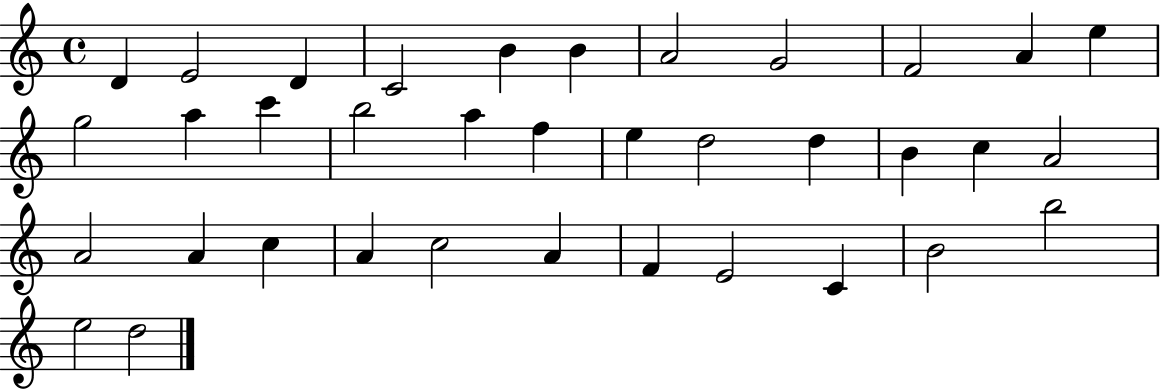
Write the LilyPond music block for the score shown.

{
  \clef treble
  \time 4/4
  \defaultTimeSignature
  \key c \major
  d'4 e'2 d'4 | c'2 b'4 b'4 | a'2 g'2 | f'2 a'4 e''4 | \break g''2 a''4 c'''4 | b''2 a''4 f''4 | e''4 d''2 d''4 | b'4 c''4 a'2 | \break a'2 a'4 c''4 | a'4 c''2 a'4 | f'4 e'2 c'4 | b'2 b''2 | \break e''2 d''2 | \bar "|."
}